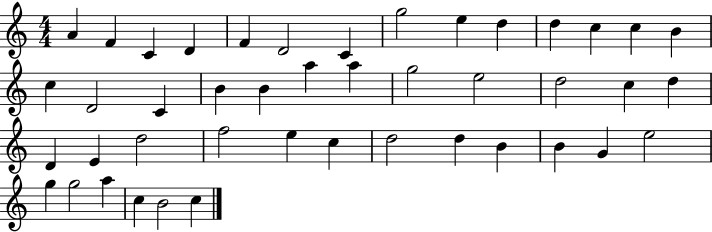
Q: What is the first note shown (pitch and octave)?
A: A4